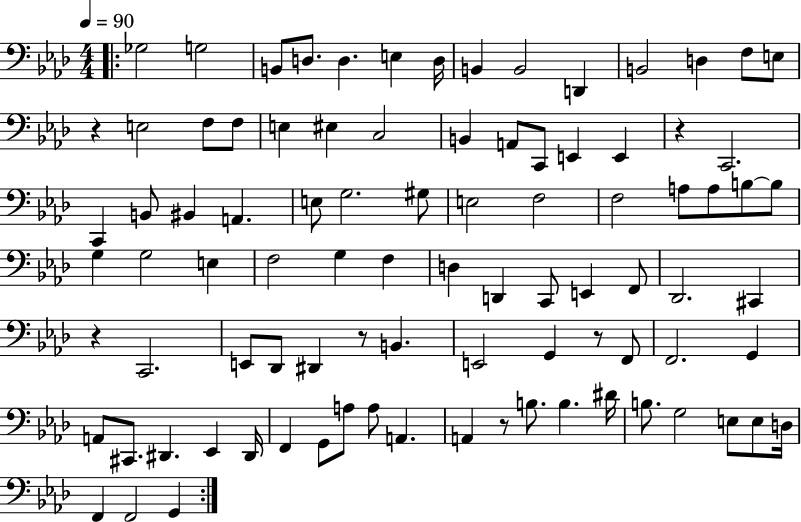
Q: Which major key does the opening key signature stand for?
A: Ab major